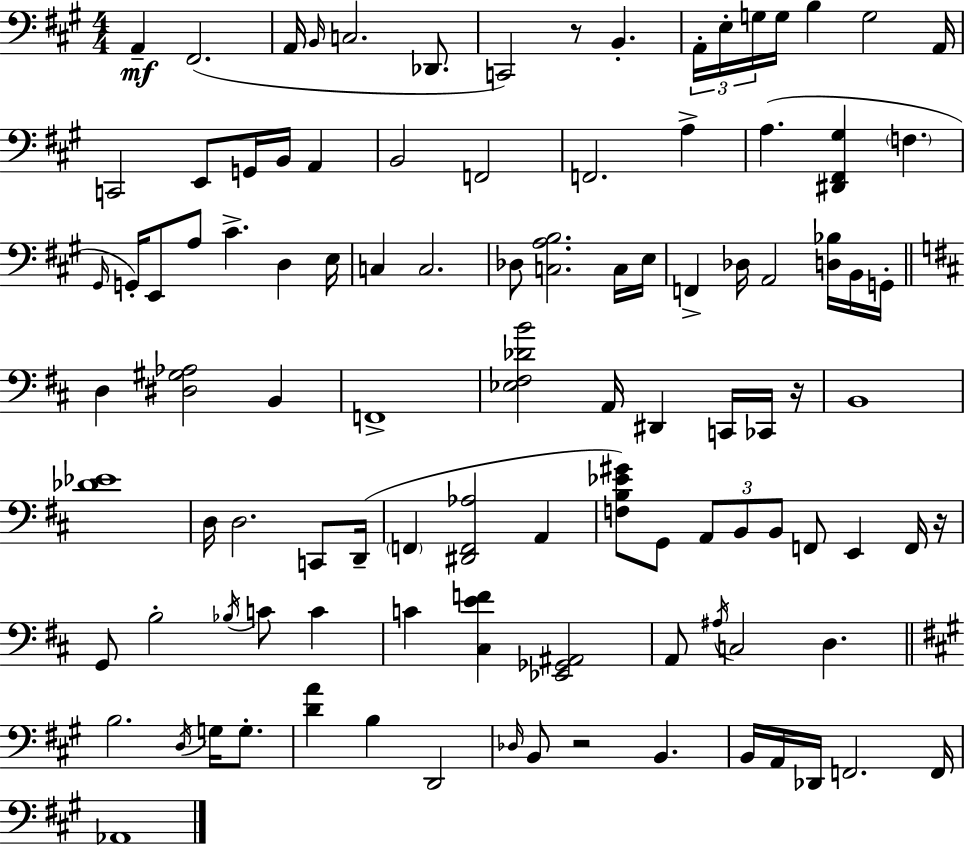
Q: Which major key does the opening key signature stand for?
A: A major